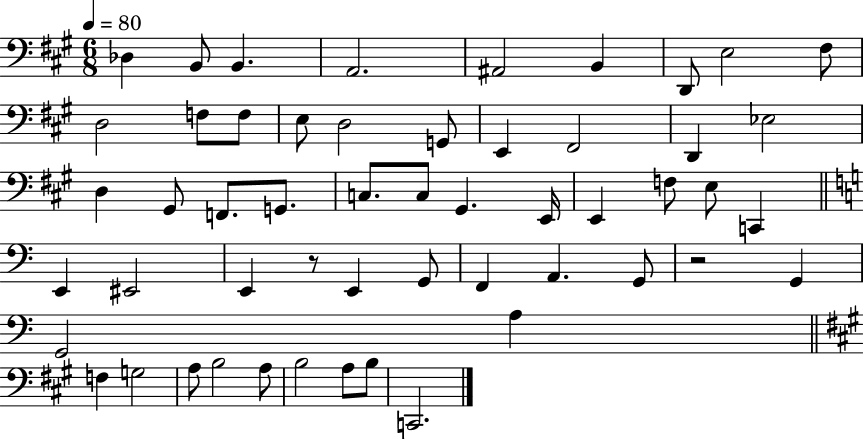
{
  \clef bass
  \numericTimeSignature
  \time 6/8
  \key a \major
  \tempo 4 = 80
  des4 b,8 b,4. | a,2. | ais,2 b,4 | d,8 e2 fis8 | \break d2 f8 f8 | e8 d2 g,8 | e,4 fis,2 | d,4 ees2 | \break d4 gis,8 f,8. g,8. | c8. c8 gis,4. e,16 | e,4 f8 e8 c,4 | \bar "||" \break \key c \major e,4 eis,2 | e,4 r8 e,4 g,8 | f,4 a,4. g,8 | r2 g,4 | \break g,2 a4 | \bar "||" \break \key a \major f4 g2 | a8 b2 a8 | b2 a8 b8 | c,2. | \break \bar "|."
}